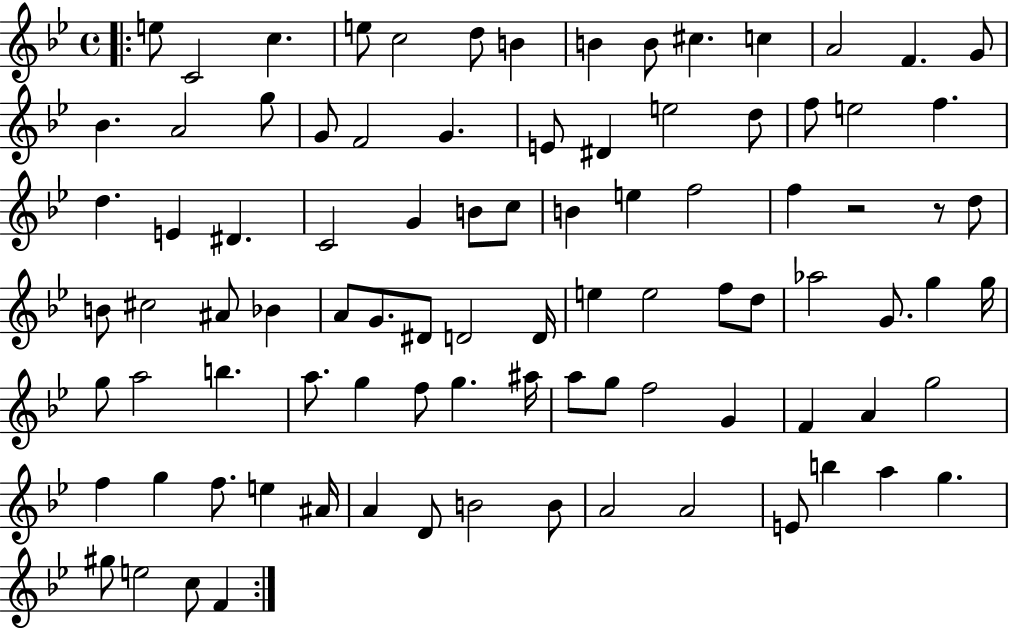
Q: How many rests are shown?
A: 2